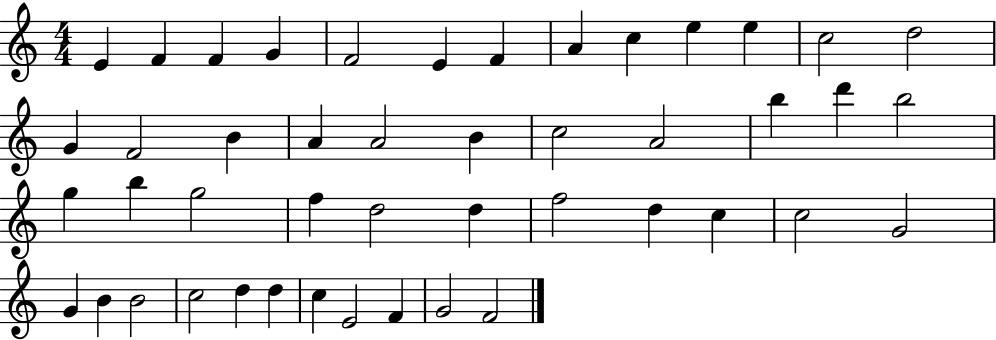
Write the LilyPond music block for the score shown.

{
  \clef treble
  \numericTimeSignature
  \time 4/4
  \key c \major
  e'4 f'4 f'4 g'4 | f'2 e'4 f'4 | a'4 c''4 e''4 e''4 | c''2 d''2 | \break g'4 f'2 b'4 | a'4 a'2 b'4 | c''2 a'2 | b''4 d'''4 b''2 | \break g''4 b''4 g''2 | f''4 d''2 d''4 | f''2 d''4 c''4 | c''2 g'2 | \break g'4 b'4 b'2 | c''2 d''4 d''4 | c''4 e'2 f'4 | g'2 f'2 | \break \bar "|."
}